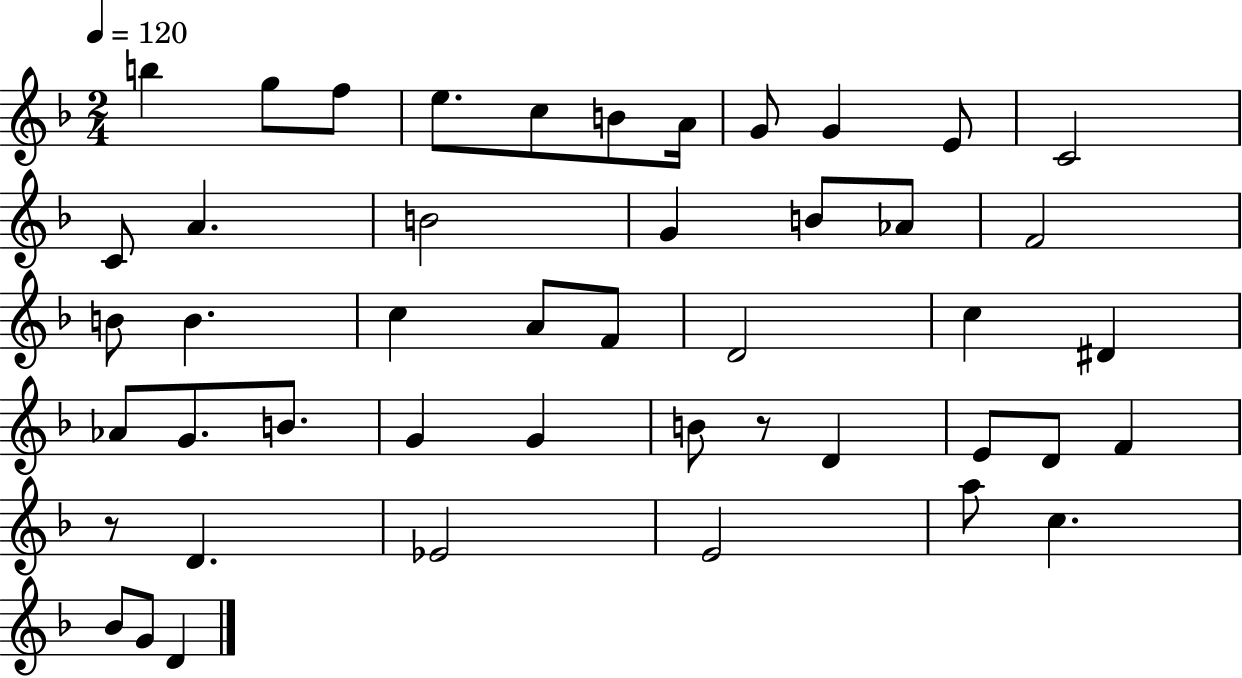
B5/q G5/e F5/e E5/e. C5/e B4/e A4/s G4/e G4/q E4/e C4/h C4/e A4/q. B4/h G4/q B4/e Ab4/e F4/h B4/e B4/q. C5/q A4/e F4/e D4/h C5/q D#4/q Ab4/e G4/e. B4/e. G4/q G4/q B4/e R/e D4/q E4/e D4/e F4/q R/e D4/q. Eb4/h E4/h A5/e C5/q. Bb4/e G4/e D4/q